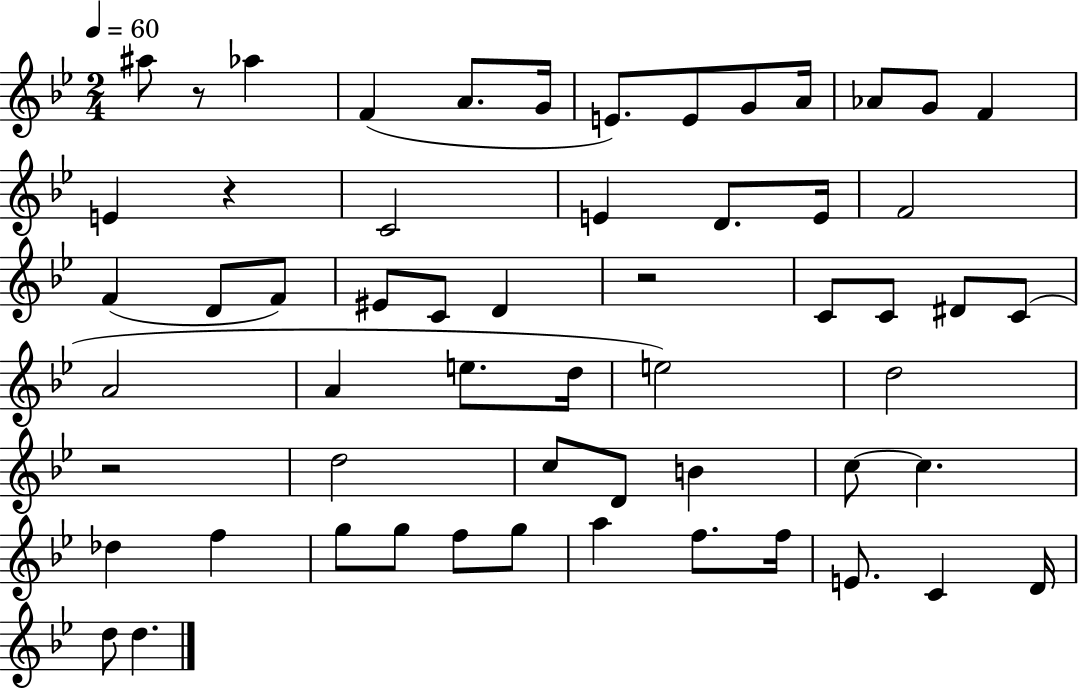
X:1
T:
M:2/4
L:1/8
Q:1/4=60
K:Bb
^a z _a2 | (F2 A3/2 G/2 | =E3/2) =E G A/2 | _A G F2 |
=E2 z2 | C4 | =E2 D3/2 =E/2 | F4 |
(F2 D F) | ^E C D2 | z4 | C C ^D (C |
A4 | A2 =e3/2 d/2 | =e4) | d4 |
z4 | d4 | c D =B2 | c- c3 |
_d2 f2 | g g f g | a2 f3/2 f/2 | =E3/2 C2 D/2 |
d d3 |]